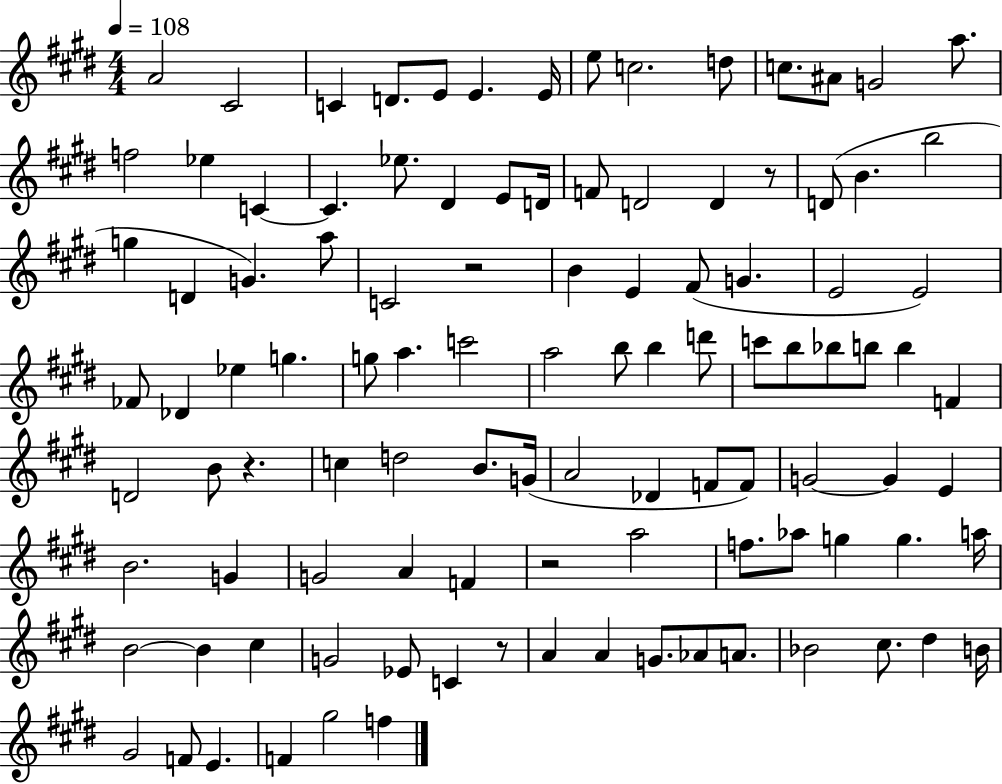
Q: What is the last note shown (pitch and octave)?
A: F5